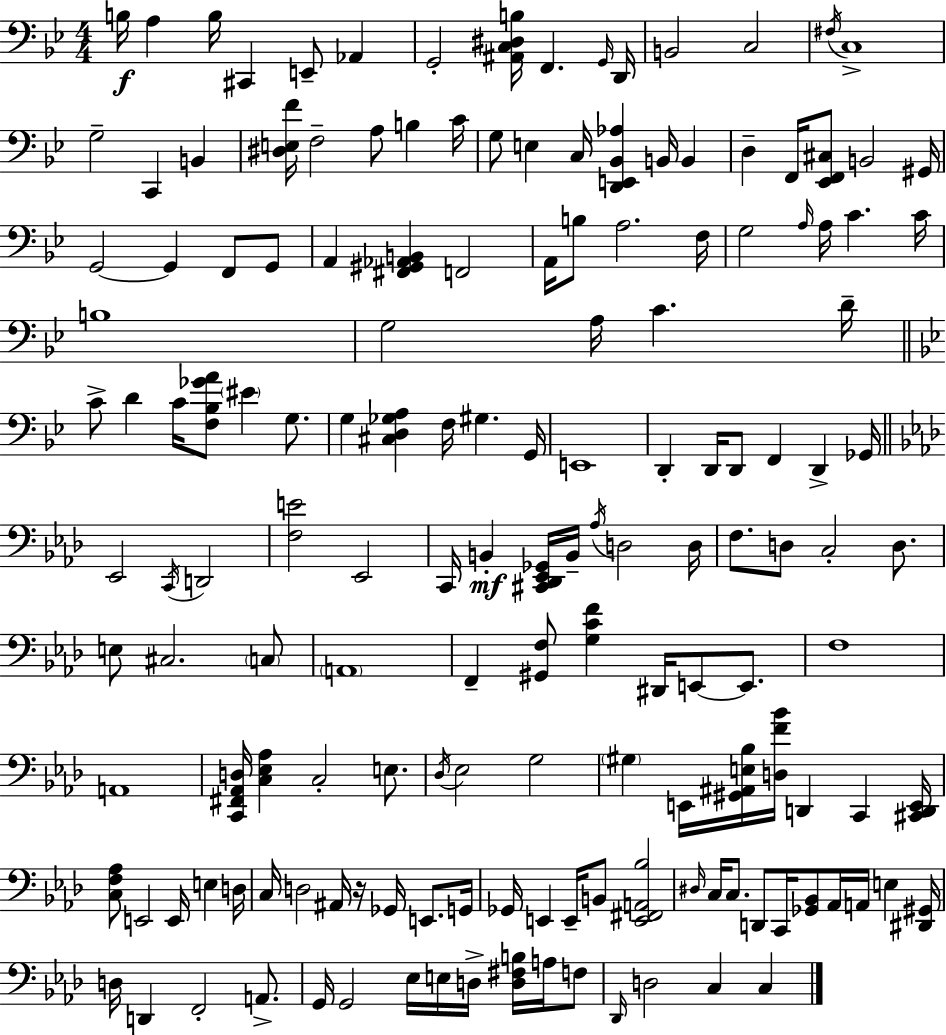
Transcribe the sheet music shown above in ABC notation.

X:1
T:
M:4/4
L:1/8
K:Gm clef=bass
!f!=B,/2 A,2 =B,/2 ^C,,2 !tenuto!=E,, _A,,2 | .G,,4 [^A,,C,^D,=B,]/2 F,,3 {G,,/2} =D,,/2 | =B,,4 C,4 | {/^F,/2} !accent!C,8 |
!tenuto!G,4 C,,2 =B,,2 | [^D,=E,F]/2 !tenuto!F,4 A, =B,2 C/2 | G, =E,2 C,/2 [D,,=E,,B,,_A,]2 =B,,/2 =B,,2 | !tenuto!D,2 F,,/2 [E,,F,,^C,] =B,,4 ^G,,/2 |
G,,4- G,,2 F,, G,, | A,,2 [^F,,^G,,_A,,=B,,]2 =F,,4 | A,,/2 =B, A,6 F,/2 | G,4 {A,/2} A,/2 C3 C/2 |
=B,8 | G,4 A,/2 C3 !tenuto!D/2 ||
K:Bb clef=bass
!accent!C D2 C/2 [F,B,_GA] ^E2 =G,3/2 | G,2 [^C,D,_G,A,]2 F,/2 ^G,3 =G,,/2 | =E,,8 | .D,,2 D,,/2 D,, F,,2 !accent!D,,2 _G,,/2 ||
K:Ab clef=bass
E,,4 {/C,,/2} =D,,4 | [F,=E]4 _E,,4 | C,,/2 !mf!.=B,,2 [^C,,D,,E,,_G,,]/2 !tenuto!=B,,/2 {/A,/2} =D,4 =D,/2 | F,3/2 =D, .C,4 =D,3/2 |
=E, ^C,6 =C, | =A,,8 | !tenuto!F,,2 [^G,,F,] [=G,CF]2 ^D,,/2 =E,,- =E,,3/2 | F,8 |
=A,,8 | [C,,^F,,A,,=D,]/2 [C,E,A,]2 .C,4 =E,3/2 | {/D,/2} E,4 G,4 | ^G,2 =E,,/2 [^G,,^A,,=E,B,]/2 [=D,FB]/2 =D,,2 C,,2 [^C,,=D,,=E,,]/2 |
[C,F,A,] =E,,4 =E,,/2 =E,2 =D,/2 | C,/2 =D,4 ^A,,/2 z/2 _G,,/2 =E,,3/2 =G,,/2 | _G,,/2 =E,,2 !tenuto!=E,,/2 =B,, [=E,,^F,,=A,,_B,]4 | {^D,/2} C,/2 C,3/2 =D,, C,,/2 [_G,,B,,] A,,/2 =A,,/2 =E,2 [^D,,^G,,]/2 |
=D,/2 =D,,2 .F,,4 !accent!=A,,3/2 | G,,/2 G,,4 E,/2 =E,/2 !accent!=D,/2 [=D,^F,=B,]/2 =A,/2 =F, | {D,,/2} =D,4 C,2 C,2 |]